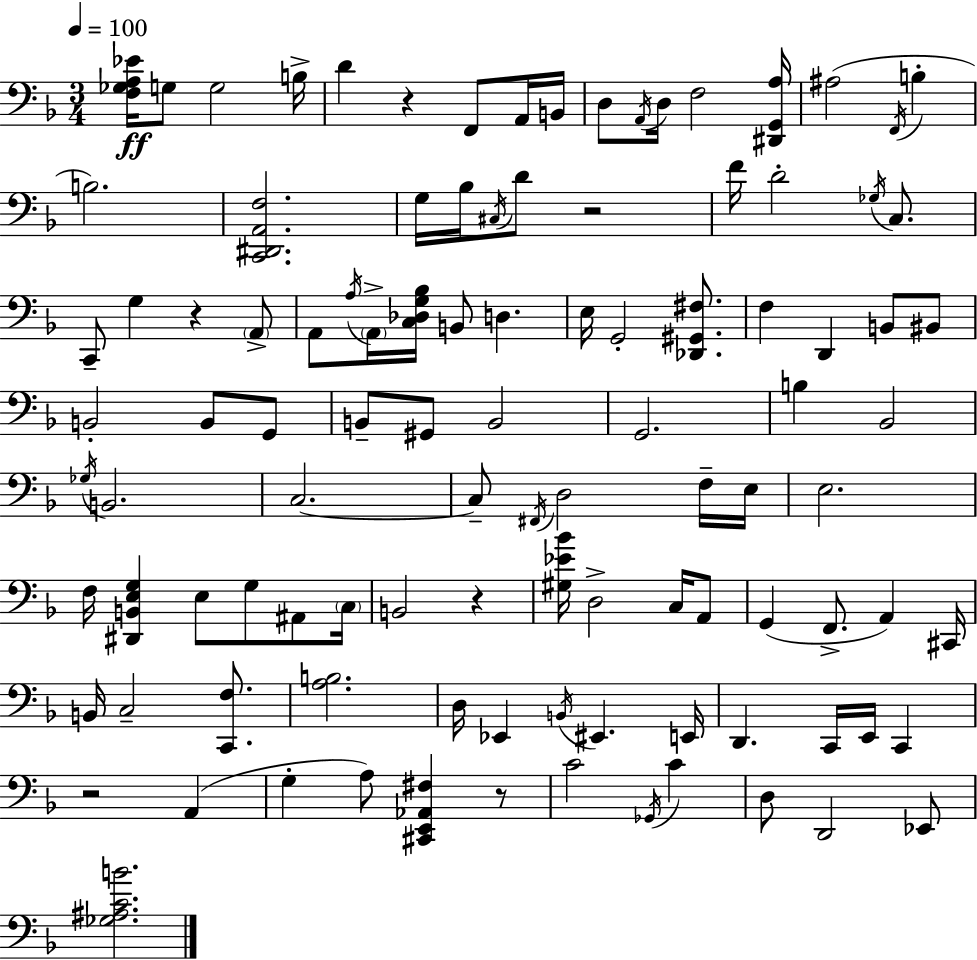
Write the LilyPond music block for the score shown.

{
  \clef bass
  \numericTimeSignature
  \time 3/4
  \key f \major
  \tempo 4 = 100
  <f ges a ees'>16\ff g8 g2 b16-> | d'4 r4 f,8 a,16 b,16 | d8 \acciaccatura { a,16 } d16 f2 <dis, g, a>16 | ais2( \acciaccatura { f,16 } b4-. | \break b2.) | <c, dis, a, f>2. | g16 bes16 \acciaccatura { cis16 } d'8 r2 | f'16 d'2-. \acciaccatura { ges16 } c8. | \break c,8-- g4 r4 \parenthesize a,8-> | a,8 \acciaccatura { a16 } \parenthesize a,16-> <c des g bes>16 b,8 d4. | e16 g,2-. <des, gis, fis>8. | f4 d,4 b,8 bis,8 | \break b,2-. b,8 g,8 | b,8-- gis,8 b,2 | g,2. | b4 bes,2 | \break \acciaccatura { ges16 } b,2. | c2.~ | c8-- \acciaccatura { fis,16 } d2 f16-- e16 | e2. | \break f16 <dis, b, e g>4 e8 g8 ais,8 \parenthesize c16 | b,2 r4 | <gis ees' bes'>16 d2-> c16 a,8 | g,4( f,8.-> a,4) cis,16 | \break b,16 c2-- <c, f>8. | <a b>2. | d16 ees,4 \acciaccatura { b,16 } eis,4. e,16 | d,4. c,16 e,16 c,4 | \break r2 a,4( | g4-. a8) <cis, e, aes, fis>4 r8 | c'2 \acciaccatura { ges,16 } c'4 | d8 d,2 ees,8 | \break <ges ais c' b'>2. | \bar "|."
}